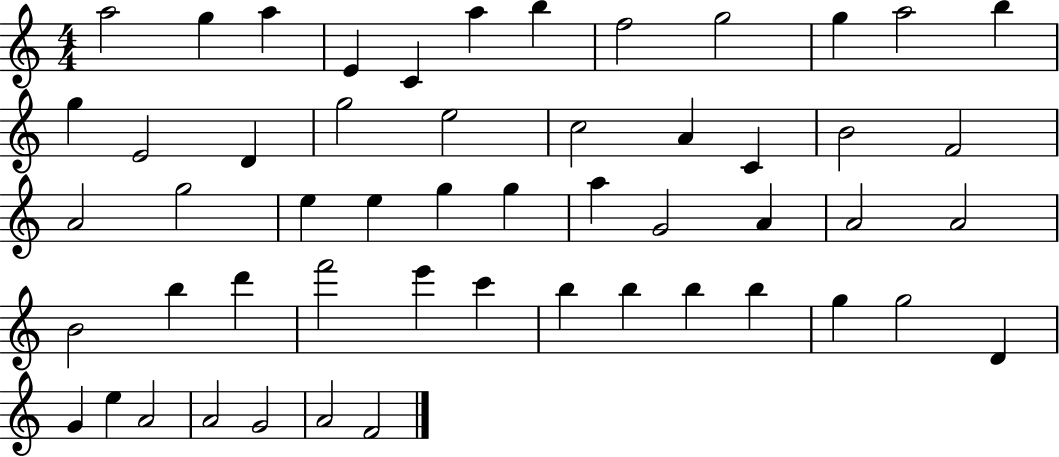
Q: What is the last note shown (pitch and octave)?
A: F4